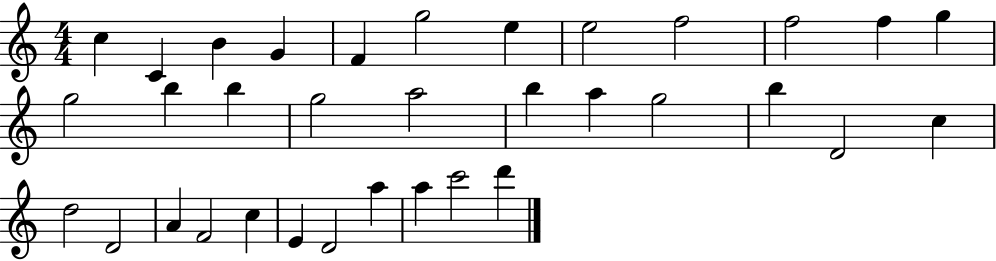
{
  \clef treble
  \numericTimeSignature
  \time 4/4
  \key c \major
  c''4 c'4 b'4 g'4 | f'4 g''2 e''4 | e''2 f''2 | f''2 f''4 g''4 | \break g''2 b''4 b''4 | g''2 a''2 | b''4 a''4 g''2 | b''4 d'2 c''4 | \break d''2 d'2 | a'4 f'2 c''4 | e'4 d'2 a''4 | a''4 c'''2 d'''4 | \break \bar "|."
}